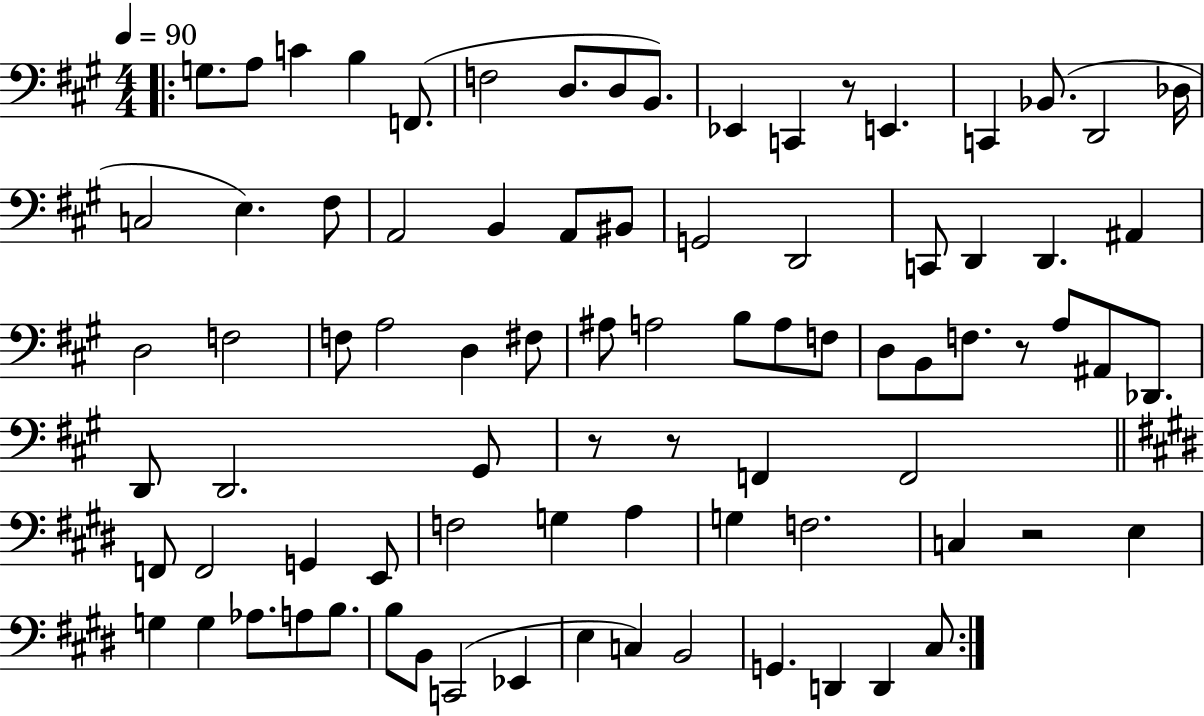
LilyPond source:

{
  \clef bass
  \numericTimeSignature
  \time 4/4
  \key a \major
  \tempo 4 = 90
  \repeat volta 2 { \bar ".|:" g8. a8 c'4 b4 f,8.( | f2 d8. d8 b,8.) | ees,4 c,4 r8 e,4. | c,4 bes,8.( d,2 des16 | \break c2 e4.) fis8 | a,2 b,4 a,8 bis,8 | g,2 d,2 | c,8 d,4 d,4. ais,4 | \break d2 f2 | f8 a2 d4 fis8 | ais8 a2 b8 a8 f8 | d8 b,8 f8. r8 a8 ais,8 des,8. | \break d,8 d,2. gis,8 | r8 r8 f,4 f,2 | \bar "||" \break \key e \major f,8 f,2 g,4 e,8 | f2 g4 a4 | g4 f2. | c4 r2 e4 | \break g4 g4 aes8. a8 b8. | b8 b,8 c,2( ees,4 | e4 c4) b,2 | g,4. d,4 d,4 cis8 | \break }
}